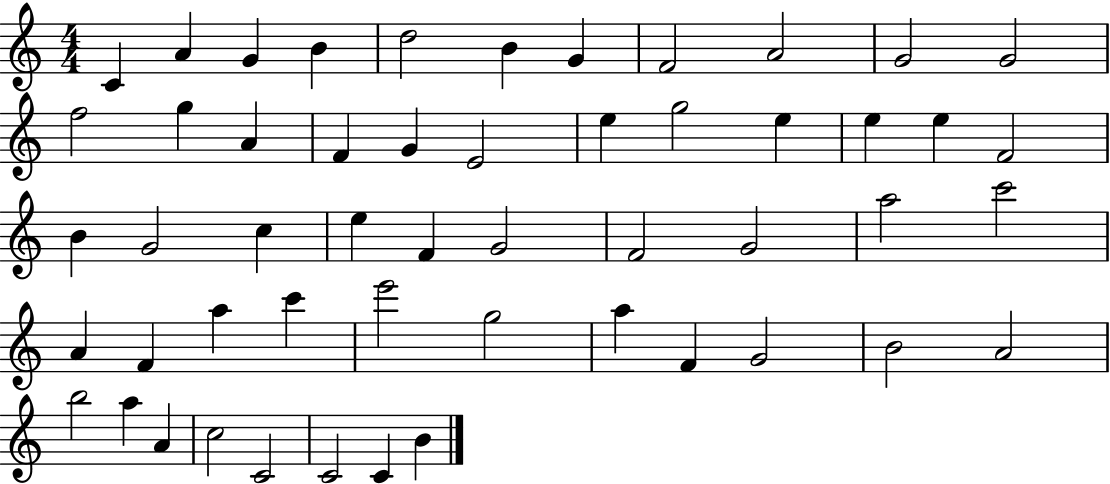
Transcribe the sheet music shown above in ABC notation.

X:1
T:
M:4/4
L:1/8
K:C
C2 A2 G2 B2 | d4 B2 G2 | F4 A4 | G4 G4 |
f4 g2 A2 | F2 G2 E4 | e2 g4 e2 | e2 e2 F4 |
B2 G4 c2 | e2 F2 G4 | F4 G4 | a4 c'4 |
A2 F2 a2 c'2 | e'4 g4 | a2 F2 G4 | B4 A4 |
b4 a2 A2 | c4 C4 | C4 C2 B2 |]